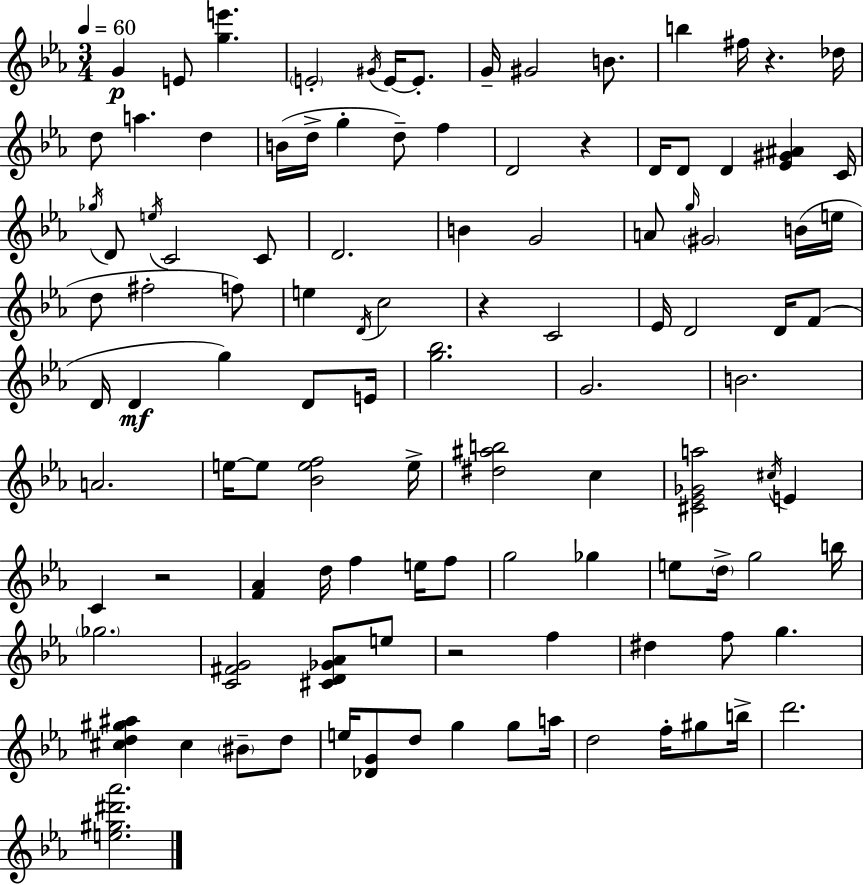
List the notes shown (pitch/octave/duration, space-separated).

G4/q E4/e [G5,E6]/q. E4/h {G#4/s} E4/s E4/e. G4/s G#4/h B4/e. B5/q F#5/s R/q. Db5/s D5/e A5/q. D5/q B4/s D5/s G5/q D5/e F5/q D4/h R/q D4/s D4/e D4/q [Eb4,G#4,A#4]/q C4/s {Gb5/s} D4/e {E5/s} C4/h C4/e D4/h. B4/q G4/h A4/e {G5/s} G#4/h B4/s E5/s D5/e F#5/h F5/e E5/q {D4/s} C5/h R/q C4/h Eb4/s D4/h D4/s F4/e D4/s D4/q G5/q D4/e E4/s [G5,Bb5]/h. G4/h. B4/h. A4/h. E5/s E5/e [Bb4,E5,F5]/h E5/s [D#5,A#5,B5]/h C5/q [C#4,Eb4,Gb4,A5]/h {C#5/s} E4/q C4/q R/h [F4,Ab4]/q D5/s F5/q E5/s F5/e G5/h Gb5/q E5/e D5/s G5/h B5/s Gb5/h. [C4,F#4,G4]/h [C#4,D4,Gb4,Ab4]/e E5/e R/h F5/q D#5/q F5/e G5/q. [C#5,D5,G#5,A#5]/q C#5/q B#4/e D5/e E5/s [Db4,G4]/e D5/e G5/q G5/e A5/s D5/h F5/s G#5/e B5/s D6/h. [E5,G#5,D#6,Ab6]/h.